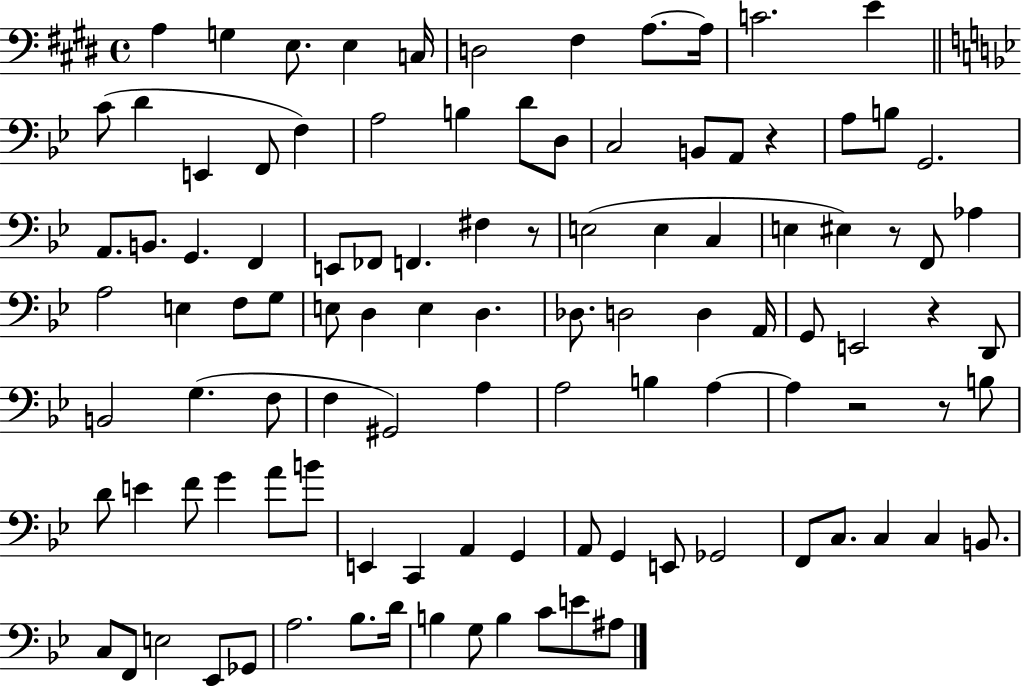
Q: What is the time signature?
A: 4/4